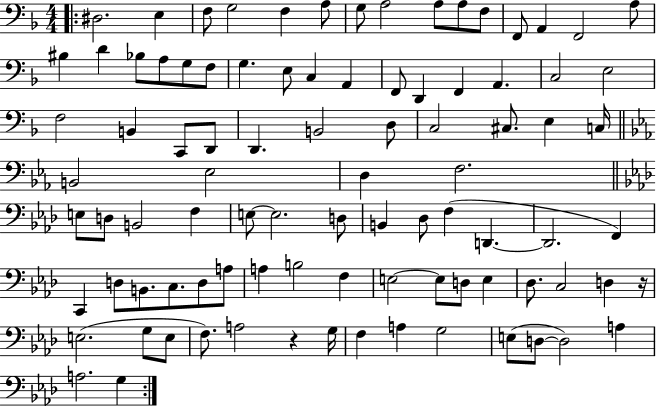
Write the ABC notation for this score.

X:1
T:
M:4/4
L:1/8
K:F clef=bass
|: ^D,6 E,2 | F, G,4 F,2 A, | G, A,4 A, A, F, | F,, A,,2 F,,4 A, |
^B,2 D2 _B, A, G, F, | G,3 E, C,2 A,,2 | F,, D,,2 F,,2 A,,3 | C,4 E,4 |
F,4 =B,,2 C,, D,, | D,,3 =B,,4 D, | C,4 ^C,3/2 E,2 =C,/2 ||
K:Eb clef=bass
=B,,4 E,4 | D,2 F,6 ||
K:Fm clef=bass
=E, =D, =B,,4 F,2 | =E,- =E,6 =D, | =B,,2 D, (F,2 =D,,3- | =D,,6 F,,2) |
C,,2 =D, =B,,3/2 C,3/2 =D, =A, | =A,2 =B,4 F,2 | =E,4- =E, =D, =E,2 | D,3/2 C,4 =D,2 z/2 |
(=E,6 G, =E, | F,3/2) =A,4 z2 G,/2 | F,2 =A,2 G,4 | (=E, =D,- =D,4) =A,2 |
=A,6 G,2 :|